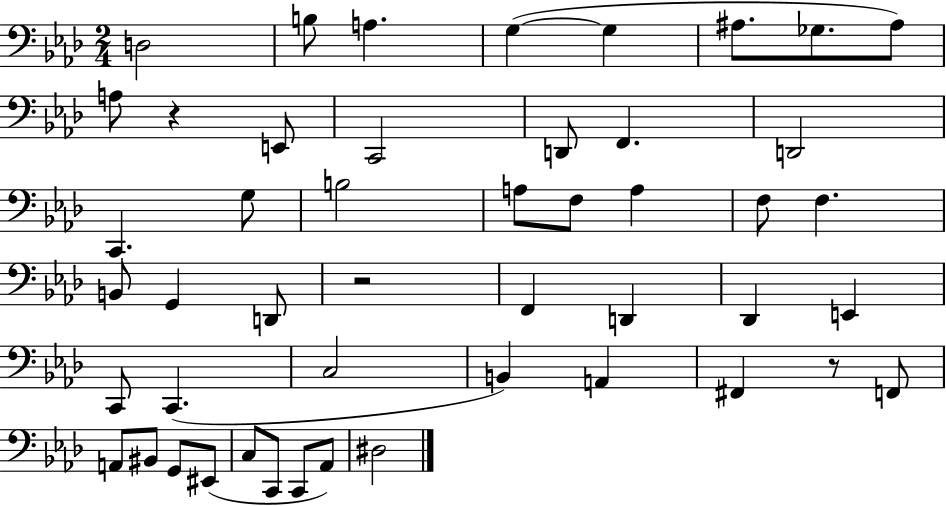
X:1
T:
M:2/4
L:1/8
K:Ab clef=bass
=D,4 | =B, =A,3 | (G,2- G,2 | ^A,3/2 _G,3/2 ^A,) |
=A, z2 =E,, | C,,4 | =D,, F,,3 | =D,,4 |
C,,3 G, | =B,4 | =A, F, =A,2 | F, F,3 |
=B,, G,,2 =D,, | z4 | F,,2 =D,,2 | D,,2 =E,,2 |
C,, (C,,3 | C,4 | =B,,2) =A,,2 | ^F,,2 z =F,, |
=A,, ^B,, G,, (^E,, | C, C,, C,, A,,) | ^D,4 |]